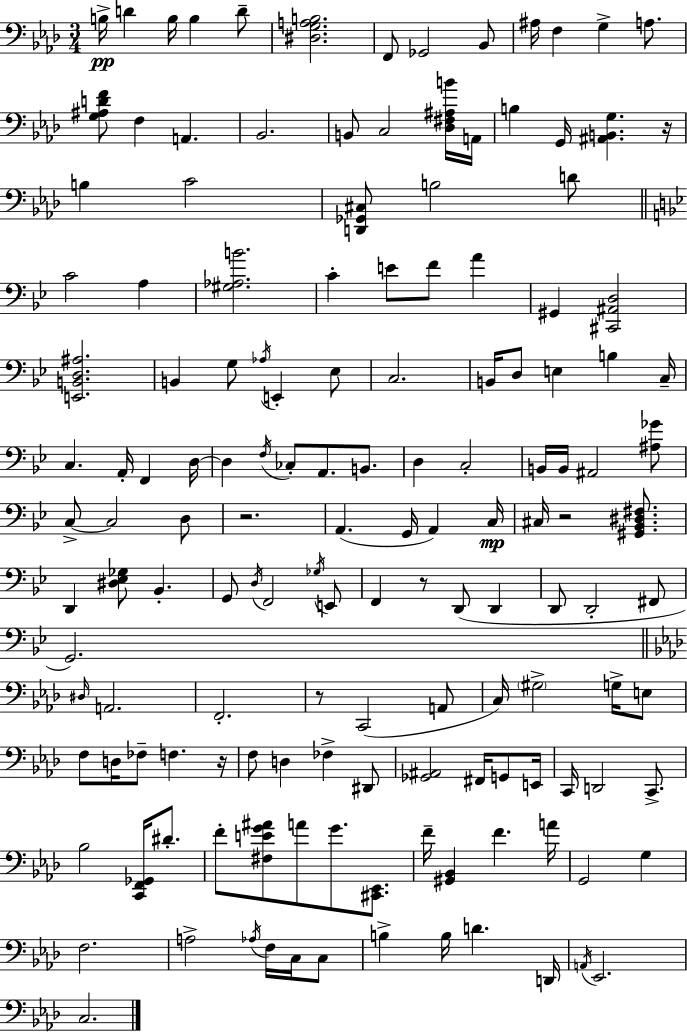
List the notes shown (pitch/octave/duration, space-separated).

B3/s D4/q B3/s B3/q D4/e [D#3,G3,A3,B3]/h. F2/e Gb2/h Bb2/e A#3/s F3/q G3/q A3/e. [G3,A#3,D4,F4]/e F3/q A2/q. Bb2/h. B2/e C3/h [Db3,F#3,A#3,B4]/s A2/s B3/q G2/s [A#2,B2,G3]/q. R/s B3/q C4/h [D2,Gb2,C#3]/e B3/h D4/e C4/h A3/q [G#3,Ab3,B4]/h. C4/q E4/e F4/e A4/q G#2/q [C#2,A#2,D3]/h [E2,B2,D3,A#3]/h. B2/q G3/e {Ab3/s} E2/q Eb3/e C3/h. B2/s D3/e E3/q B3/q C3/s C3/q. A2/s F2/q D3/s D3/q {F3/s} Cb3/e A2/e. B2/e. D3/q C3/h B2/s B2/s A#2/h [A#3,Gb4]/e C3/e C3/h D3/e R/h. A2/q. G2/s A2/q C3/s C#3/s R/h [G#2,Bb2,D#3,F#3]/e. D2/q [D#3,Eb3,Gb3]/e Bb2/q. G2/e {D3/s} F2/h {Gb3/s} E2/e F2/q R/e D2/e D2/q D2/e D2/h F#2/e G2/h. {D#3/s} A2/h. F2/h. R/e C2/h A2/e C3/s G#3/h G3/s E3/e F3/e D3/s Fb3/e F3/q. R/s F3/e D3/q Fb3/q D#2/e [Gb2,A#2]/h F#2/s G2/e E2/s C2/s D2/h C2/e. Bb3/h [C2,F2,Gb2]/s D#4/e. F4/e [F#3,E4,G4,A#4]/e A4/e G4/e. [C#2,Eb2]/e. F4/s [G#2,Bb2]/q F4/q. A4/s G2/h G3/q F3/h. A3/h {Ab3/s} F3/s C3/s C3/e B3/q B3/s D4/q. D2/s {A2/s} Eb2/h. C3/h.